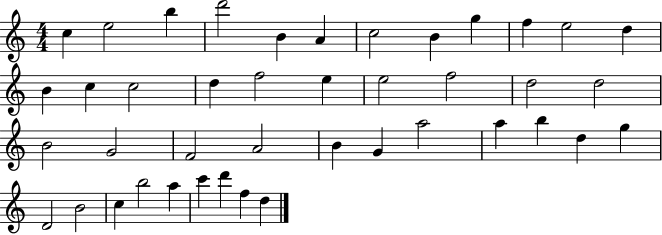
X:1
T:
M:4/4
L:1/8
K:C
c2 e4 b2 | d'4 B2 A2 | c4 B2 g2 | f2 e4 d2 |
B2 c2 c4 | d2 f4 e2 | e4 f4 | d4 d4 |
B4 G4 | F4 A4 | B2 G2 a4 | a2 b2 d2 g2 |
D4 B4 | c2 b4 a2 | c'2 d'2 f2 d2 |]